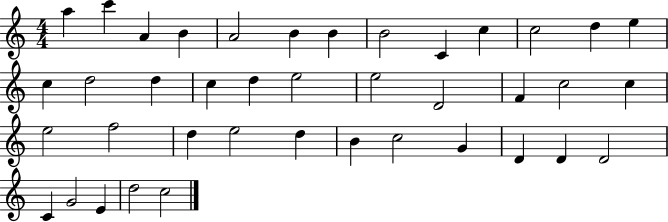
A5/q C6/q A4/q B4/q A4/h B4/q B4/q B4/h C4/q C5/q C5/h D5/q E5/q C5/q D5/h D5/q C5/q D5/q E5/h E5/h D4/h F4/q C5/h C5/q E5/h F5/h D5/q E5/h D5/q B4/q C5/h G4/q D4/q D4/q D4/h C4/q G4/h E4/q D5/h C5/h